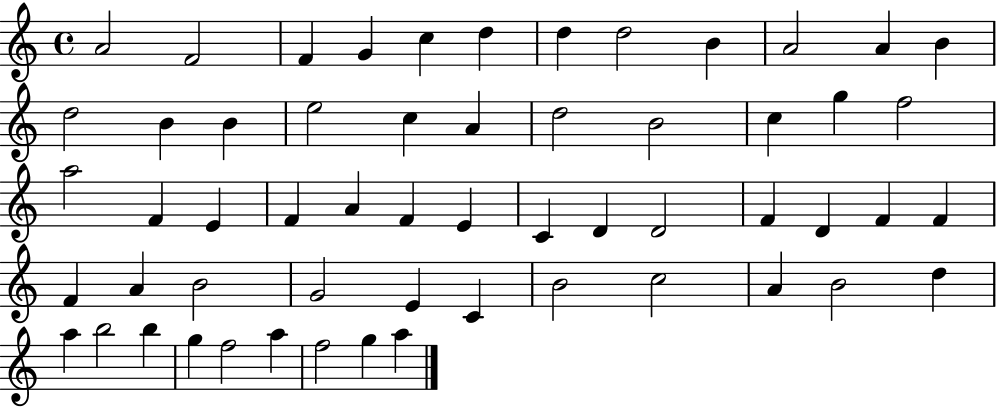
A4/h F4/h F4/q G4/q C5/q D5/q D5/q D5/h B4/q A4/h A4/q B4/q D5/h B4/q B4/q E5/h C5/q A4/q D5/h B4/h C5/q G5/q F5/h A5/h F4/q E4/q F4/q A4/q F4/q E4/q C4/q D4/q D4/h F4/q D4/q F4/q F4/q F4/q A4/q B4/h G4/h E4/q C4/q B4/h C5/h A4/q B4/h D5/q A5/q B5/h B5/q G5/q F5/h A5/q F5/h G5/q A5/q